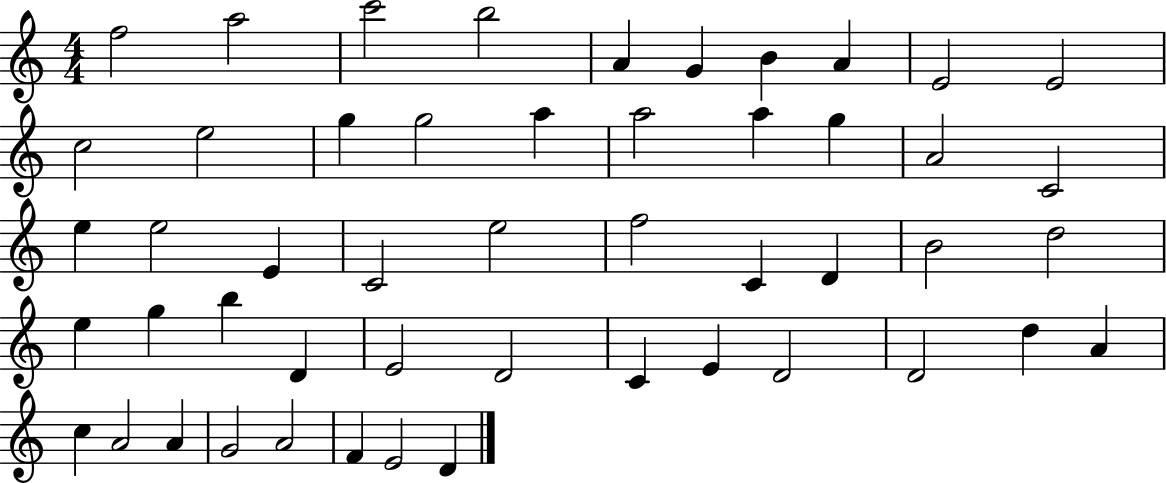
{
  \clef treble
  \numericTimeSignature
  \time 4/4
  \key c \major
  f''2 a''2 | c'''2 b''2 | a'4 g'4 b'4 a'4 | e'2 e'2 | \break c''2 e''2 | g''4 g''2 a''4 | a''2 a''4 g''4 | a'2 c'2 | \break e''4 e''2 e'4 | c'2 e''2 | f''2 c'4 d'4 | b'2 d''2 | \break e''4 g''4 b''4 d'4 | e'2 d'2 | c'4 e'4 d'2 | d'2 d''4 a'4 | \break c''4 a'2 a'4 | g'2 a'2 | f'4 e'2 d'4 | \bar "|."
}